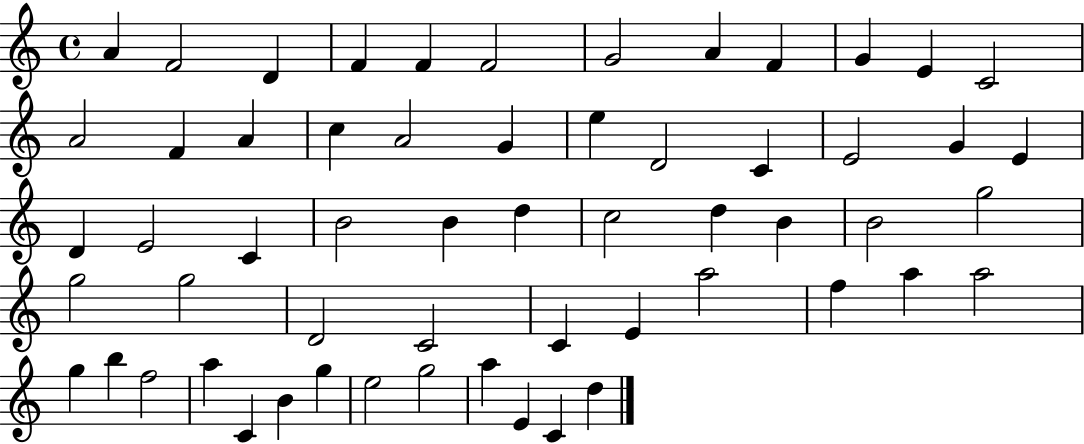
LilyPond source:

{
  \clef treble
  \time 4/4
  \defaultTimeSignature
  \key c \major
  a'4 f'2 d'4 | f'4 f'4 f'2 | g'2 a'4 f'4 | g'4 e'4 c'2 | \break a'2 f'4 a'4 | c''4 a'2 g'4 | e''4 d'2 c'4 | e'2 g'4 e'4 | \break d'4 e'2 c'4 | b'2 b'4 d''4 | c''2 d''4 b'4 | b'2 g''2 | \break g''2 g''2 | d'2 c'2 | c'4 e'4 a''2 | f''4 a''4 a''2 | \break g''4 b''4 f''2 | a''4 c'4 b'4 g''4 | e''2 g''2 | a''4 e'4 c'4 d''4 | \break \bar "|."
}